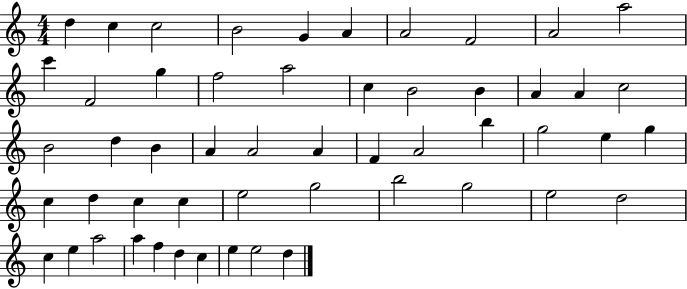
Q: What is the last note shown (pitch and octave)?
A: D5